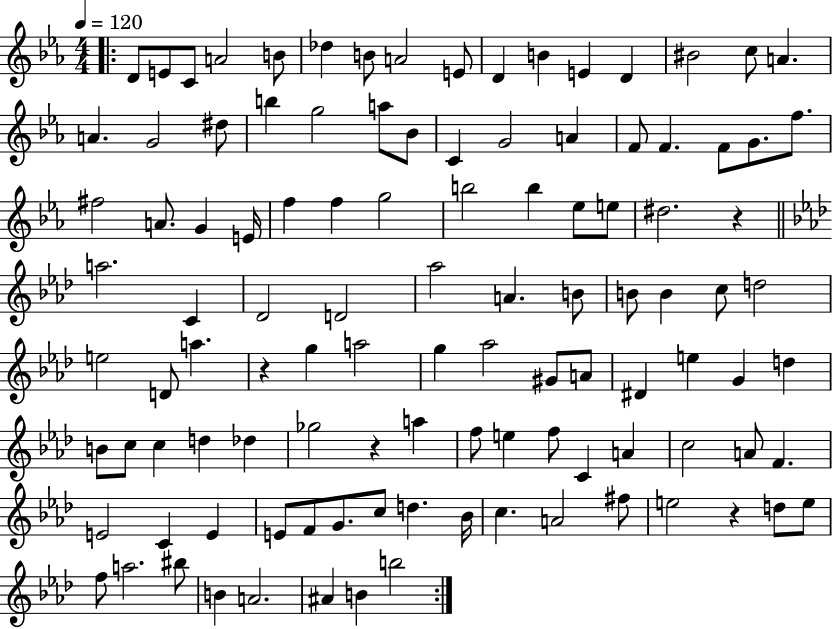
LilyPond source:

{
  \clef treble
  \numericTimeSignature
  \time 4/4
  \key ees \major
  \tempo 4 = 120
  \repeat volta 2 { \bar ".|:" d'8 e'8 c'8 a'2 b'8 | des''4 b'8 a'2 e'8 | d'4 b'4 e'4 d'4 | bis'2 c''8 a'4. | \break a'4. g'2 dis''8 | b''4 g''2 a''8 bes'8 | c'4 g'2 a'4 | f'8 f'4. f'8 g'8. f''8. | \break fis''2 a'8. g'4 e'16 | f''4 f''4 g''2 | b''2 b''4 ees''8 e''8 | dis''2. r4 | \break \bar "||" \break \key aes \major a''2. c'4 | des'2 d'2 | aes''2 a'4. b'8 | b'8 b'4 c''8 d''2 | \break e''2 d'8 a''4. | r4 g''4 a''2 | g''4 aes''2 gis'8 a'8 | dis'4 e''4 g'4 d''4 | \break b'8 c''8 c''4 d''4 des''4 | ges''2 r4 a''4 | f''8 e''4 f''8 c'4 a'4 | c''2 a'8 f'4. | \break e'2 c'4 e'4 | e'8 f'8 g'8. c''8 d''4. bes'16 | c''4. a'2 fis''8 | e''2 r4 d''8 e''8 | \break f''8 a''2. bis''8 | b'4 a'2. | ais'4 b'4 b''2 | }
}